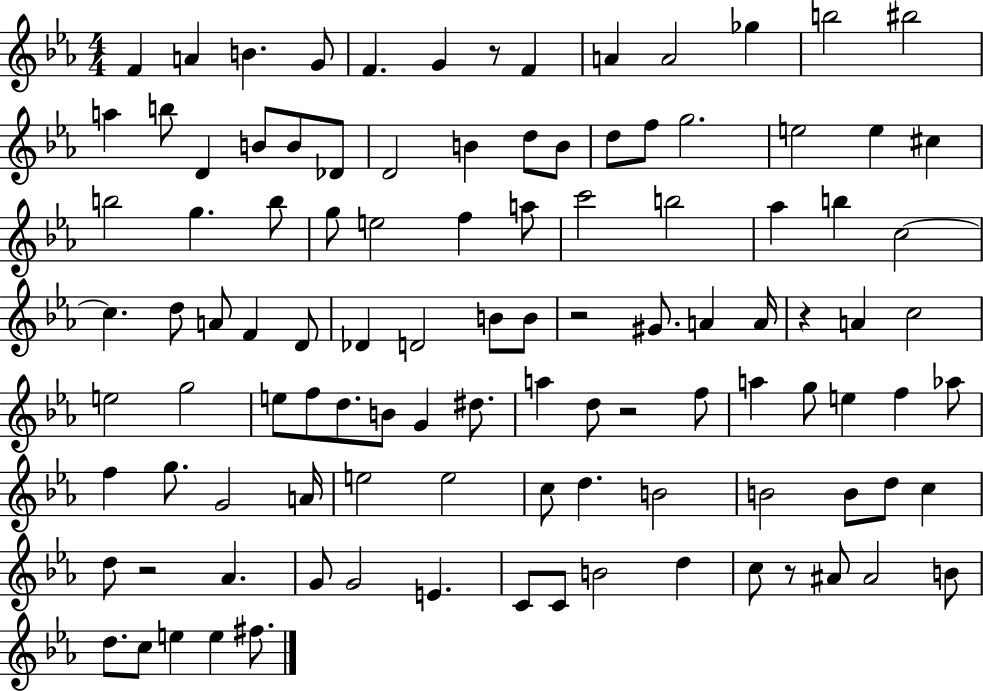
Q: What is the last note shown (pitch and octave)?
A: F#5